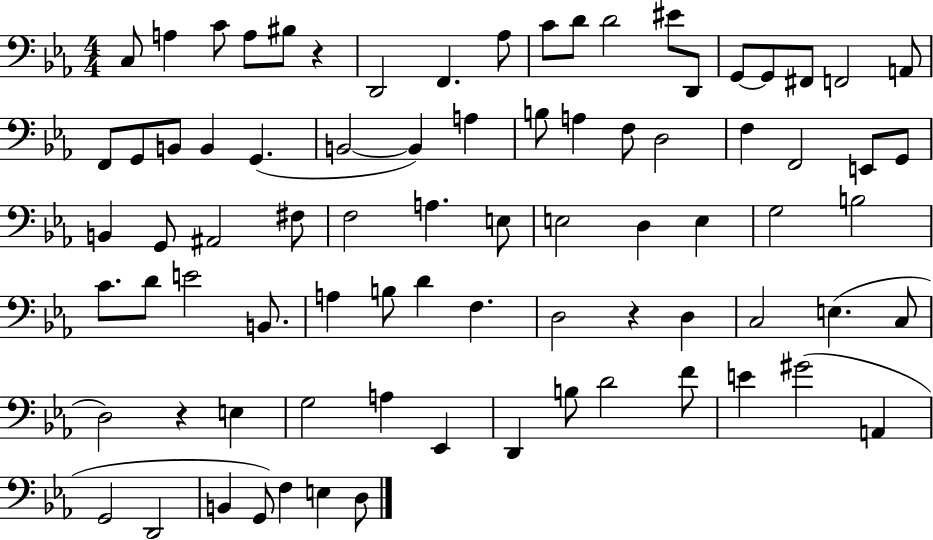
X:1
T:
M:4/4
L:1/8
K:Eb clef=bass
C, =A,2 C =A, ^B, z2 | D,,4 F,,3 A, | C D D4 ^E D,, | G,,- G,, ^F,, =F,,4 =A,, |
F,, G,, =B,, =B,,2 (G,,3 | =B,,4- =B,,2) =A,2 | =B, =A,2 F, D,4 | F,2 F,,4 =E,, G,, |
=B,,2 G,, ^A,,4 ^F, | F,4 =A,3 =E, | =E,4 D,2 =E,2 | G,4 =B,4 |
C3/2 D =E4 =B,,3/2 | =A,2 =B, D2 F,3 | D,4 z2 D,2 | C,4 (=E,3 C, |
D,4) z2 =E,2 | G,4 =A,2 E,,2 | D,,2 =B, D4 F | =E2 (^G4 =A,,2 |
G,,4 D,,4 | =B,,2 G,,) F,2 =E,2 D, |]